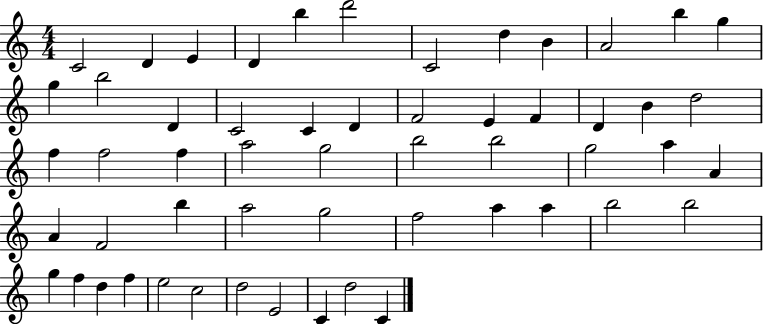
C4/h D4/q E4/q D4/q B5/q D6/h C4/h D5/q B4/q A4/h B5/q G5/q G5/q B5/h D4/q C4/h C4/q D4/q F4/h E4/q F4/q D4/q B4/q D5/h F5/q F5/h F5/q A5/h G5/h B5/h B5/h G5/h A5/q A4/q A4/q F4/h B5/q A5/h G5/h F5/h A5/q A5/q B5/h B5/h G5/q F5/q D5/q F5/q E5/h C5/h D5/h E4/h C4/q D5/h C4/q